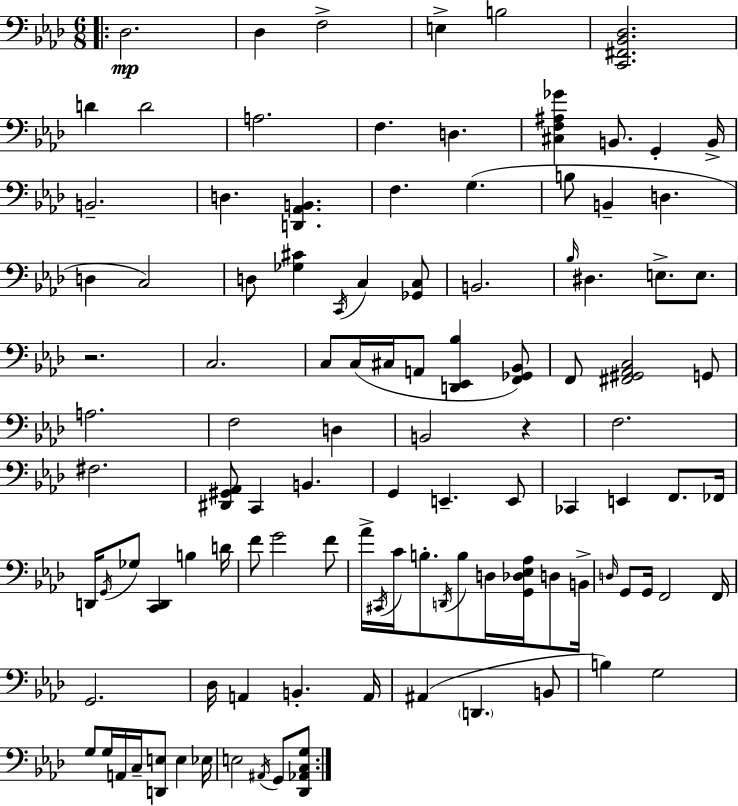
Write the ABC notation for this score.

X:1
T:
M:6/8
L:1/8
K:Ab clef=bass
|: !mp!D,6 | D,2 !accent!F,4 | !accent!=E,2 =B,4 | [C,,^F,,B,,D,]6 |
=D2 =D4 | =A,6 | F,3 =D,3 | [^C,F,^A,_G]2 =B,,3/2 .=G,,2 !accent!=B,,/2 |
!tenuto!=B,,6 | =D,3 [=D,,A,,=B,,]3 | F,3 (G,3 | =B, !tenuto!=B,,2 =D,3 |
=D,2 C,4) | =D, [_G,^C]2 {/=C,,/2} =C,2 [_G,,=C,] | =B,,6 | {B,/2} ^D,3 !accent!=E,3/2 =E,3/2 |
z6 | C,6 | C, (C,/2 ^C,/2 =A,, [=D,,E,,B,]2 [F,,_G,,B,,]) | F,, [^F,,^G,,A,,C,]4 =G,, |
=A,6 | F,4 =D,2 | =B,,4 z2 | F,6 |
^F,6 | [^D,,^G,,A,,] C,,2 =B,,3 | G,,2 !tenuto!=E,,3 =E,, | _C,,2 =E,,2 F,,3/2 _F,,/2 |
=D,,/2 {/G,,/2} _G, [C,,=D,,]2 =B,2 =D/2 | F G4 F | !accent!A/2 {/^C,,/2} =C/2 .=B,3/2 {/=D,,/2} =B, =D,/2 [G,,_D,E,A,]/2 =D, !accent!=B,,/2 | {=D,/2} G,, G,,/2 F,,4 F,,/2 |
G,,6 | D,/2 =A,,2 .=B,,3 =A,,/2 | (^A,,2 =D,,3 =B,, | =B,2) G,4 |
G, G,/2 =A,,/2 !tenuto!C,/2 [=D,,=E,] =E,2 _E,/2 | =E,4 {/^A,,/2} G,, [D,,_A,,C,G,] :|